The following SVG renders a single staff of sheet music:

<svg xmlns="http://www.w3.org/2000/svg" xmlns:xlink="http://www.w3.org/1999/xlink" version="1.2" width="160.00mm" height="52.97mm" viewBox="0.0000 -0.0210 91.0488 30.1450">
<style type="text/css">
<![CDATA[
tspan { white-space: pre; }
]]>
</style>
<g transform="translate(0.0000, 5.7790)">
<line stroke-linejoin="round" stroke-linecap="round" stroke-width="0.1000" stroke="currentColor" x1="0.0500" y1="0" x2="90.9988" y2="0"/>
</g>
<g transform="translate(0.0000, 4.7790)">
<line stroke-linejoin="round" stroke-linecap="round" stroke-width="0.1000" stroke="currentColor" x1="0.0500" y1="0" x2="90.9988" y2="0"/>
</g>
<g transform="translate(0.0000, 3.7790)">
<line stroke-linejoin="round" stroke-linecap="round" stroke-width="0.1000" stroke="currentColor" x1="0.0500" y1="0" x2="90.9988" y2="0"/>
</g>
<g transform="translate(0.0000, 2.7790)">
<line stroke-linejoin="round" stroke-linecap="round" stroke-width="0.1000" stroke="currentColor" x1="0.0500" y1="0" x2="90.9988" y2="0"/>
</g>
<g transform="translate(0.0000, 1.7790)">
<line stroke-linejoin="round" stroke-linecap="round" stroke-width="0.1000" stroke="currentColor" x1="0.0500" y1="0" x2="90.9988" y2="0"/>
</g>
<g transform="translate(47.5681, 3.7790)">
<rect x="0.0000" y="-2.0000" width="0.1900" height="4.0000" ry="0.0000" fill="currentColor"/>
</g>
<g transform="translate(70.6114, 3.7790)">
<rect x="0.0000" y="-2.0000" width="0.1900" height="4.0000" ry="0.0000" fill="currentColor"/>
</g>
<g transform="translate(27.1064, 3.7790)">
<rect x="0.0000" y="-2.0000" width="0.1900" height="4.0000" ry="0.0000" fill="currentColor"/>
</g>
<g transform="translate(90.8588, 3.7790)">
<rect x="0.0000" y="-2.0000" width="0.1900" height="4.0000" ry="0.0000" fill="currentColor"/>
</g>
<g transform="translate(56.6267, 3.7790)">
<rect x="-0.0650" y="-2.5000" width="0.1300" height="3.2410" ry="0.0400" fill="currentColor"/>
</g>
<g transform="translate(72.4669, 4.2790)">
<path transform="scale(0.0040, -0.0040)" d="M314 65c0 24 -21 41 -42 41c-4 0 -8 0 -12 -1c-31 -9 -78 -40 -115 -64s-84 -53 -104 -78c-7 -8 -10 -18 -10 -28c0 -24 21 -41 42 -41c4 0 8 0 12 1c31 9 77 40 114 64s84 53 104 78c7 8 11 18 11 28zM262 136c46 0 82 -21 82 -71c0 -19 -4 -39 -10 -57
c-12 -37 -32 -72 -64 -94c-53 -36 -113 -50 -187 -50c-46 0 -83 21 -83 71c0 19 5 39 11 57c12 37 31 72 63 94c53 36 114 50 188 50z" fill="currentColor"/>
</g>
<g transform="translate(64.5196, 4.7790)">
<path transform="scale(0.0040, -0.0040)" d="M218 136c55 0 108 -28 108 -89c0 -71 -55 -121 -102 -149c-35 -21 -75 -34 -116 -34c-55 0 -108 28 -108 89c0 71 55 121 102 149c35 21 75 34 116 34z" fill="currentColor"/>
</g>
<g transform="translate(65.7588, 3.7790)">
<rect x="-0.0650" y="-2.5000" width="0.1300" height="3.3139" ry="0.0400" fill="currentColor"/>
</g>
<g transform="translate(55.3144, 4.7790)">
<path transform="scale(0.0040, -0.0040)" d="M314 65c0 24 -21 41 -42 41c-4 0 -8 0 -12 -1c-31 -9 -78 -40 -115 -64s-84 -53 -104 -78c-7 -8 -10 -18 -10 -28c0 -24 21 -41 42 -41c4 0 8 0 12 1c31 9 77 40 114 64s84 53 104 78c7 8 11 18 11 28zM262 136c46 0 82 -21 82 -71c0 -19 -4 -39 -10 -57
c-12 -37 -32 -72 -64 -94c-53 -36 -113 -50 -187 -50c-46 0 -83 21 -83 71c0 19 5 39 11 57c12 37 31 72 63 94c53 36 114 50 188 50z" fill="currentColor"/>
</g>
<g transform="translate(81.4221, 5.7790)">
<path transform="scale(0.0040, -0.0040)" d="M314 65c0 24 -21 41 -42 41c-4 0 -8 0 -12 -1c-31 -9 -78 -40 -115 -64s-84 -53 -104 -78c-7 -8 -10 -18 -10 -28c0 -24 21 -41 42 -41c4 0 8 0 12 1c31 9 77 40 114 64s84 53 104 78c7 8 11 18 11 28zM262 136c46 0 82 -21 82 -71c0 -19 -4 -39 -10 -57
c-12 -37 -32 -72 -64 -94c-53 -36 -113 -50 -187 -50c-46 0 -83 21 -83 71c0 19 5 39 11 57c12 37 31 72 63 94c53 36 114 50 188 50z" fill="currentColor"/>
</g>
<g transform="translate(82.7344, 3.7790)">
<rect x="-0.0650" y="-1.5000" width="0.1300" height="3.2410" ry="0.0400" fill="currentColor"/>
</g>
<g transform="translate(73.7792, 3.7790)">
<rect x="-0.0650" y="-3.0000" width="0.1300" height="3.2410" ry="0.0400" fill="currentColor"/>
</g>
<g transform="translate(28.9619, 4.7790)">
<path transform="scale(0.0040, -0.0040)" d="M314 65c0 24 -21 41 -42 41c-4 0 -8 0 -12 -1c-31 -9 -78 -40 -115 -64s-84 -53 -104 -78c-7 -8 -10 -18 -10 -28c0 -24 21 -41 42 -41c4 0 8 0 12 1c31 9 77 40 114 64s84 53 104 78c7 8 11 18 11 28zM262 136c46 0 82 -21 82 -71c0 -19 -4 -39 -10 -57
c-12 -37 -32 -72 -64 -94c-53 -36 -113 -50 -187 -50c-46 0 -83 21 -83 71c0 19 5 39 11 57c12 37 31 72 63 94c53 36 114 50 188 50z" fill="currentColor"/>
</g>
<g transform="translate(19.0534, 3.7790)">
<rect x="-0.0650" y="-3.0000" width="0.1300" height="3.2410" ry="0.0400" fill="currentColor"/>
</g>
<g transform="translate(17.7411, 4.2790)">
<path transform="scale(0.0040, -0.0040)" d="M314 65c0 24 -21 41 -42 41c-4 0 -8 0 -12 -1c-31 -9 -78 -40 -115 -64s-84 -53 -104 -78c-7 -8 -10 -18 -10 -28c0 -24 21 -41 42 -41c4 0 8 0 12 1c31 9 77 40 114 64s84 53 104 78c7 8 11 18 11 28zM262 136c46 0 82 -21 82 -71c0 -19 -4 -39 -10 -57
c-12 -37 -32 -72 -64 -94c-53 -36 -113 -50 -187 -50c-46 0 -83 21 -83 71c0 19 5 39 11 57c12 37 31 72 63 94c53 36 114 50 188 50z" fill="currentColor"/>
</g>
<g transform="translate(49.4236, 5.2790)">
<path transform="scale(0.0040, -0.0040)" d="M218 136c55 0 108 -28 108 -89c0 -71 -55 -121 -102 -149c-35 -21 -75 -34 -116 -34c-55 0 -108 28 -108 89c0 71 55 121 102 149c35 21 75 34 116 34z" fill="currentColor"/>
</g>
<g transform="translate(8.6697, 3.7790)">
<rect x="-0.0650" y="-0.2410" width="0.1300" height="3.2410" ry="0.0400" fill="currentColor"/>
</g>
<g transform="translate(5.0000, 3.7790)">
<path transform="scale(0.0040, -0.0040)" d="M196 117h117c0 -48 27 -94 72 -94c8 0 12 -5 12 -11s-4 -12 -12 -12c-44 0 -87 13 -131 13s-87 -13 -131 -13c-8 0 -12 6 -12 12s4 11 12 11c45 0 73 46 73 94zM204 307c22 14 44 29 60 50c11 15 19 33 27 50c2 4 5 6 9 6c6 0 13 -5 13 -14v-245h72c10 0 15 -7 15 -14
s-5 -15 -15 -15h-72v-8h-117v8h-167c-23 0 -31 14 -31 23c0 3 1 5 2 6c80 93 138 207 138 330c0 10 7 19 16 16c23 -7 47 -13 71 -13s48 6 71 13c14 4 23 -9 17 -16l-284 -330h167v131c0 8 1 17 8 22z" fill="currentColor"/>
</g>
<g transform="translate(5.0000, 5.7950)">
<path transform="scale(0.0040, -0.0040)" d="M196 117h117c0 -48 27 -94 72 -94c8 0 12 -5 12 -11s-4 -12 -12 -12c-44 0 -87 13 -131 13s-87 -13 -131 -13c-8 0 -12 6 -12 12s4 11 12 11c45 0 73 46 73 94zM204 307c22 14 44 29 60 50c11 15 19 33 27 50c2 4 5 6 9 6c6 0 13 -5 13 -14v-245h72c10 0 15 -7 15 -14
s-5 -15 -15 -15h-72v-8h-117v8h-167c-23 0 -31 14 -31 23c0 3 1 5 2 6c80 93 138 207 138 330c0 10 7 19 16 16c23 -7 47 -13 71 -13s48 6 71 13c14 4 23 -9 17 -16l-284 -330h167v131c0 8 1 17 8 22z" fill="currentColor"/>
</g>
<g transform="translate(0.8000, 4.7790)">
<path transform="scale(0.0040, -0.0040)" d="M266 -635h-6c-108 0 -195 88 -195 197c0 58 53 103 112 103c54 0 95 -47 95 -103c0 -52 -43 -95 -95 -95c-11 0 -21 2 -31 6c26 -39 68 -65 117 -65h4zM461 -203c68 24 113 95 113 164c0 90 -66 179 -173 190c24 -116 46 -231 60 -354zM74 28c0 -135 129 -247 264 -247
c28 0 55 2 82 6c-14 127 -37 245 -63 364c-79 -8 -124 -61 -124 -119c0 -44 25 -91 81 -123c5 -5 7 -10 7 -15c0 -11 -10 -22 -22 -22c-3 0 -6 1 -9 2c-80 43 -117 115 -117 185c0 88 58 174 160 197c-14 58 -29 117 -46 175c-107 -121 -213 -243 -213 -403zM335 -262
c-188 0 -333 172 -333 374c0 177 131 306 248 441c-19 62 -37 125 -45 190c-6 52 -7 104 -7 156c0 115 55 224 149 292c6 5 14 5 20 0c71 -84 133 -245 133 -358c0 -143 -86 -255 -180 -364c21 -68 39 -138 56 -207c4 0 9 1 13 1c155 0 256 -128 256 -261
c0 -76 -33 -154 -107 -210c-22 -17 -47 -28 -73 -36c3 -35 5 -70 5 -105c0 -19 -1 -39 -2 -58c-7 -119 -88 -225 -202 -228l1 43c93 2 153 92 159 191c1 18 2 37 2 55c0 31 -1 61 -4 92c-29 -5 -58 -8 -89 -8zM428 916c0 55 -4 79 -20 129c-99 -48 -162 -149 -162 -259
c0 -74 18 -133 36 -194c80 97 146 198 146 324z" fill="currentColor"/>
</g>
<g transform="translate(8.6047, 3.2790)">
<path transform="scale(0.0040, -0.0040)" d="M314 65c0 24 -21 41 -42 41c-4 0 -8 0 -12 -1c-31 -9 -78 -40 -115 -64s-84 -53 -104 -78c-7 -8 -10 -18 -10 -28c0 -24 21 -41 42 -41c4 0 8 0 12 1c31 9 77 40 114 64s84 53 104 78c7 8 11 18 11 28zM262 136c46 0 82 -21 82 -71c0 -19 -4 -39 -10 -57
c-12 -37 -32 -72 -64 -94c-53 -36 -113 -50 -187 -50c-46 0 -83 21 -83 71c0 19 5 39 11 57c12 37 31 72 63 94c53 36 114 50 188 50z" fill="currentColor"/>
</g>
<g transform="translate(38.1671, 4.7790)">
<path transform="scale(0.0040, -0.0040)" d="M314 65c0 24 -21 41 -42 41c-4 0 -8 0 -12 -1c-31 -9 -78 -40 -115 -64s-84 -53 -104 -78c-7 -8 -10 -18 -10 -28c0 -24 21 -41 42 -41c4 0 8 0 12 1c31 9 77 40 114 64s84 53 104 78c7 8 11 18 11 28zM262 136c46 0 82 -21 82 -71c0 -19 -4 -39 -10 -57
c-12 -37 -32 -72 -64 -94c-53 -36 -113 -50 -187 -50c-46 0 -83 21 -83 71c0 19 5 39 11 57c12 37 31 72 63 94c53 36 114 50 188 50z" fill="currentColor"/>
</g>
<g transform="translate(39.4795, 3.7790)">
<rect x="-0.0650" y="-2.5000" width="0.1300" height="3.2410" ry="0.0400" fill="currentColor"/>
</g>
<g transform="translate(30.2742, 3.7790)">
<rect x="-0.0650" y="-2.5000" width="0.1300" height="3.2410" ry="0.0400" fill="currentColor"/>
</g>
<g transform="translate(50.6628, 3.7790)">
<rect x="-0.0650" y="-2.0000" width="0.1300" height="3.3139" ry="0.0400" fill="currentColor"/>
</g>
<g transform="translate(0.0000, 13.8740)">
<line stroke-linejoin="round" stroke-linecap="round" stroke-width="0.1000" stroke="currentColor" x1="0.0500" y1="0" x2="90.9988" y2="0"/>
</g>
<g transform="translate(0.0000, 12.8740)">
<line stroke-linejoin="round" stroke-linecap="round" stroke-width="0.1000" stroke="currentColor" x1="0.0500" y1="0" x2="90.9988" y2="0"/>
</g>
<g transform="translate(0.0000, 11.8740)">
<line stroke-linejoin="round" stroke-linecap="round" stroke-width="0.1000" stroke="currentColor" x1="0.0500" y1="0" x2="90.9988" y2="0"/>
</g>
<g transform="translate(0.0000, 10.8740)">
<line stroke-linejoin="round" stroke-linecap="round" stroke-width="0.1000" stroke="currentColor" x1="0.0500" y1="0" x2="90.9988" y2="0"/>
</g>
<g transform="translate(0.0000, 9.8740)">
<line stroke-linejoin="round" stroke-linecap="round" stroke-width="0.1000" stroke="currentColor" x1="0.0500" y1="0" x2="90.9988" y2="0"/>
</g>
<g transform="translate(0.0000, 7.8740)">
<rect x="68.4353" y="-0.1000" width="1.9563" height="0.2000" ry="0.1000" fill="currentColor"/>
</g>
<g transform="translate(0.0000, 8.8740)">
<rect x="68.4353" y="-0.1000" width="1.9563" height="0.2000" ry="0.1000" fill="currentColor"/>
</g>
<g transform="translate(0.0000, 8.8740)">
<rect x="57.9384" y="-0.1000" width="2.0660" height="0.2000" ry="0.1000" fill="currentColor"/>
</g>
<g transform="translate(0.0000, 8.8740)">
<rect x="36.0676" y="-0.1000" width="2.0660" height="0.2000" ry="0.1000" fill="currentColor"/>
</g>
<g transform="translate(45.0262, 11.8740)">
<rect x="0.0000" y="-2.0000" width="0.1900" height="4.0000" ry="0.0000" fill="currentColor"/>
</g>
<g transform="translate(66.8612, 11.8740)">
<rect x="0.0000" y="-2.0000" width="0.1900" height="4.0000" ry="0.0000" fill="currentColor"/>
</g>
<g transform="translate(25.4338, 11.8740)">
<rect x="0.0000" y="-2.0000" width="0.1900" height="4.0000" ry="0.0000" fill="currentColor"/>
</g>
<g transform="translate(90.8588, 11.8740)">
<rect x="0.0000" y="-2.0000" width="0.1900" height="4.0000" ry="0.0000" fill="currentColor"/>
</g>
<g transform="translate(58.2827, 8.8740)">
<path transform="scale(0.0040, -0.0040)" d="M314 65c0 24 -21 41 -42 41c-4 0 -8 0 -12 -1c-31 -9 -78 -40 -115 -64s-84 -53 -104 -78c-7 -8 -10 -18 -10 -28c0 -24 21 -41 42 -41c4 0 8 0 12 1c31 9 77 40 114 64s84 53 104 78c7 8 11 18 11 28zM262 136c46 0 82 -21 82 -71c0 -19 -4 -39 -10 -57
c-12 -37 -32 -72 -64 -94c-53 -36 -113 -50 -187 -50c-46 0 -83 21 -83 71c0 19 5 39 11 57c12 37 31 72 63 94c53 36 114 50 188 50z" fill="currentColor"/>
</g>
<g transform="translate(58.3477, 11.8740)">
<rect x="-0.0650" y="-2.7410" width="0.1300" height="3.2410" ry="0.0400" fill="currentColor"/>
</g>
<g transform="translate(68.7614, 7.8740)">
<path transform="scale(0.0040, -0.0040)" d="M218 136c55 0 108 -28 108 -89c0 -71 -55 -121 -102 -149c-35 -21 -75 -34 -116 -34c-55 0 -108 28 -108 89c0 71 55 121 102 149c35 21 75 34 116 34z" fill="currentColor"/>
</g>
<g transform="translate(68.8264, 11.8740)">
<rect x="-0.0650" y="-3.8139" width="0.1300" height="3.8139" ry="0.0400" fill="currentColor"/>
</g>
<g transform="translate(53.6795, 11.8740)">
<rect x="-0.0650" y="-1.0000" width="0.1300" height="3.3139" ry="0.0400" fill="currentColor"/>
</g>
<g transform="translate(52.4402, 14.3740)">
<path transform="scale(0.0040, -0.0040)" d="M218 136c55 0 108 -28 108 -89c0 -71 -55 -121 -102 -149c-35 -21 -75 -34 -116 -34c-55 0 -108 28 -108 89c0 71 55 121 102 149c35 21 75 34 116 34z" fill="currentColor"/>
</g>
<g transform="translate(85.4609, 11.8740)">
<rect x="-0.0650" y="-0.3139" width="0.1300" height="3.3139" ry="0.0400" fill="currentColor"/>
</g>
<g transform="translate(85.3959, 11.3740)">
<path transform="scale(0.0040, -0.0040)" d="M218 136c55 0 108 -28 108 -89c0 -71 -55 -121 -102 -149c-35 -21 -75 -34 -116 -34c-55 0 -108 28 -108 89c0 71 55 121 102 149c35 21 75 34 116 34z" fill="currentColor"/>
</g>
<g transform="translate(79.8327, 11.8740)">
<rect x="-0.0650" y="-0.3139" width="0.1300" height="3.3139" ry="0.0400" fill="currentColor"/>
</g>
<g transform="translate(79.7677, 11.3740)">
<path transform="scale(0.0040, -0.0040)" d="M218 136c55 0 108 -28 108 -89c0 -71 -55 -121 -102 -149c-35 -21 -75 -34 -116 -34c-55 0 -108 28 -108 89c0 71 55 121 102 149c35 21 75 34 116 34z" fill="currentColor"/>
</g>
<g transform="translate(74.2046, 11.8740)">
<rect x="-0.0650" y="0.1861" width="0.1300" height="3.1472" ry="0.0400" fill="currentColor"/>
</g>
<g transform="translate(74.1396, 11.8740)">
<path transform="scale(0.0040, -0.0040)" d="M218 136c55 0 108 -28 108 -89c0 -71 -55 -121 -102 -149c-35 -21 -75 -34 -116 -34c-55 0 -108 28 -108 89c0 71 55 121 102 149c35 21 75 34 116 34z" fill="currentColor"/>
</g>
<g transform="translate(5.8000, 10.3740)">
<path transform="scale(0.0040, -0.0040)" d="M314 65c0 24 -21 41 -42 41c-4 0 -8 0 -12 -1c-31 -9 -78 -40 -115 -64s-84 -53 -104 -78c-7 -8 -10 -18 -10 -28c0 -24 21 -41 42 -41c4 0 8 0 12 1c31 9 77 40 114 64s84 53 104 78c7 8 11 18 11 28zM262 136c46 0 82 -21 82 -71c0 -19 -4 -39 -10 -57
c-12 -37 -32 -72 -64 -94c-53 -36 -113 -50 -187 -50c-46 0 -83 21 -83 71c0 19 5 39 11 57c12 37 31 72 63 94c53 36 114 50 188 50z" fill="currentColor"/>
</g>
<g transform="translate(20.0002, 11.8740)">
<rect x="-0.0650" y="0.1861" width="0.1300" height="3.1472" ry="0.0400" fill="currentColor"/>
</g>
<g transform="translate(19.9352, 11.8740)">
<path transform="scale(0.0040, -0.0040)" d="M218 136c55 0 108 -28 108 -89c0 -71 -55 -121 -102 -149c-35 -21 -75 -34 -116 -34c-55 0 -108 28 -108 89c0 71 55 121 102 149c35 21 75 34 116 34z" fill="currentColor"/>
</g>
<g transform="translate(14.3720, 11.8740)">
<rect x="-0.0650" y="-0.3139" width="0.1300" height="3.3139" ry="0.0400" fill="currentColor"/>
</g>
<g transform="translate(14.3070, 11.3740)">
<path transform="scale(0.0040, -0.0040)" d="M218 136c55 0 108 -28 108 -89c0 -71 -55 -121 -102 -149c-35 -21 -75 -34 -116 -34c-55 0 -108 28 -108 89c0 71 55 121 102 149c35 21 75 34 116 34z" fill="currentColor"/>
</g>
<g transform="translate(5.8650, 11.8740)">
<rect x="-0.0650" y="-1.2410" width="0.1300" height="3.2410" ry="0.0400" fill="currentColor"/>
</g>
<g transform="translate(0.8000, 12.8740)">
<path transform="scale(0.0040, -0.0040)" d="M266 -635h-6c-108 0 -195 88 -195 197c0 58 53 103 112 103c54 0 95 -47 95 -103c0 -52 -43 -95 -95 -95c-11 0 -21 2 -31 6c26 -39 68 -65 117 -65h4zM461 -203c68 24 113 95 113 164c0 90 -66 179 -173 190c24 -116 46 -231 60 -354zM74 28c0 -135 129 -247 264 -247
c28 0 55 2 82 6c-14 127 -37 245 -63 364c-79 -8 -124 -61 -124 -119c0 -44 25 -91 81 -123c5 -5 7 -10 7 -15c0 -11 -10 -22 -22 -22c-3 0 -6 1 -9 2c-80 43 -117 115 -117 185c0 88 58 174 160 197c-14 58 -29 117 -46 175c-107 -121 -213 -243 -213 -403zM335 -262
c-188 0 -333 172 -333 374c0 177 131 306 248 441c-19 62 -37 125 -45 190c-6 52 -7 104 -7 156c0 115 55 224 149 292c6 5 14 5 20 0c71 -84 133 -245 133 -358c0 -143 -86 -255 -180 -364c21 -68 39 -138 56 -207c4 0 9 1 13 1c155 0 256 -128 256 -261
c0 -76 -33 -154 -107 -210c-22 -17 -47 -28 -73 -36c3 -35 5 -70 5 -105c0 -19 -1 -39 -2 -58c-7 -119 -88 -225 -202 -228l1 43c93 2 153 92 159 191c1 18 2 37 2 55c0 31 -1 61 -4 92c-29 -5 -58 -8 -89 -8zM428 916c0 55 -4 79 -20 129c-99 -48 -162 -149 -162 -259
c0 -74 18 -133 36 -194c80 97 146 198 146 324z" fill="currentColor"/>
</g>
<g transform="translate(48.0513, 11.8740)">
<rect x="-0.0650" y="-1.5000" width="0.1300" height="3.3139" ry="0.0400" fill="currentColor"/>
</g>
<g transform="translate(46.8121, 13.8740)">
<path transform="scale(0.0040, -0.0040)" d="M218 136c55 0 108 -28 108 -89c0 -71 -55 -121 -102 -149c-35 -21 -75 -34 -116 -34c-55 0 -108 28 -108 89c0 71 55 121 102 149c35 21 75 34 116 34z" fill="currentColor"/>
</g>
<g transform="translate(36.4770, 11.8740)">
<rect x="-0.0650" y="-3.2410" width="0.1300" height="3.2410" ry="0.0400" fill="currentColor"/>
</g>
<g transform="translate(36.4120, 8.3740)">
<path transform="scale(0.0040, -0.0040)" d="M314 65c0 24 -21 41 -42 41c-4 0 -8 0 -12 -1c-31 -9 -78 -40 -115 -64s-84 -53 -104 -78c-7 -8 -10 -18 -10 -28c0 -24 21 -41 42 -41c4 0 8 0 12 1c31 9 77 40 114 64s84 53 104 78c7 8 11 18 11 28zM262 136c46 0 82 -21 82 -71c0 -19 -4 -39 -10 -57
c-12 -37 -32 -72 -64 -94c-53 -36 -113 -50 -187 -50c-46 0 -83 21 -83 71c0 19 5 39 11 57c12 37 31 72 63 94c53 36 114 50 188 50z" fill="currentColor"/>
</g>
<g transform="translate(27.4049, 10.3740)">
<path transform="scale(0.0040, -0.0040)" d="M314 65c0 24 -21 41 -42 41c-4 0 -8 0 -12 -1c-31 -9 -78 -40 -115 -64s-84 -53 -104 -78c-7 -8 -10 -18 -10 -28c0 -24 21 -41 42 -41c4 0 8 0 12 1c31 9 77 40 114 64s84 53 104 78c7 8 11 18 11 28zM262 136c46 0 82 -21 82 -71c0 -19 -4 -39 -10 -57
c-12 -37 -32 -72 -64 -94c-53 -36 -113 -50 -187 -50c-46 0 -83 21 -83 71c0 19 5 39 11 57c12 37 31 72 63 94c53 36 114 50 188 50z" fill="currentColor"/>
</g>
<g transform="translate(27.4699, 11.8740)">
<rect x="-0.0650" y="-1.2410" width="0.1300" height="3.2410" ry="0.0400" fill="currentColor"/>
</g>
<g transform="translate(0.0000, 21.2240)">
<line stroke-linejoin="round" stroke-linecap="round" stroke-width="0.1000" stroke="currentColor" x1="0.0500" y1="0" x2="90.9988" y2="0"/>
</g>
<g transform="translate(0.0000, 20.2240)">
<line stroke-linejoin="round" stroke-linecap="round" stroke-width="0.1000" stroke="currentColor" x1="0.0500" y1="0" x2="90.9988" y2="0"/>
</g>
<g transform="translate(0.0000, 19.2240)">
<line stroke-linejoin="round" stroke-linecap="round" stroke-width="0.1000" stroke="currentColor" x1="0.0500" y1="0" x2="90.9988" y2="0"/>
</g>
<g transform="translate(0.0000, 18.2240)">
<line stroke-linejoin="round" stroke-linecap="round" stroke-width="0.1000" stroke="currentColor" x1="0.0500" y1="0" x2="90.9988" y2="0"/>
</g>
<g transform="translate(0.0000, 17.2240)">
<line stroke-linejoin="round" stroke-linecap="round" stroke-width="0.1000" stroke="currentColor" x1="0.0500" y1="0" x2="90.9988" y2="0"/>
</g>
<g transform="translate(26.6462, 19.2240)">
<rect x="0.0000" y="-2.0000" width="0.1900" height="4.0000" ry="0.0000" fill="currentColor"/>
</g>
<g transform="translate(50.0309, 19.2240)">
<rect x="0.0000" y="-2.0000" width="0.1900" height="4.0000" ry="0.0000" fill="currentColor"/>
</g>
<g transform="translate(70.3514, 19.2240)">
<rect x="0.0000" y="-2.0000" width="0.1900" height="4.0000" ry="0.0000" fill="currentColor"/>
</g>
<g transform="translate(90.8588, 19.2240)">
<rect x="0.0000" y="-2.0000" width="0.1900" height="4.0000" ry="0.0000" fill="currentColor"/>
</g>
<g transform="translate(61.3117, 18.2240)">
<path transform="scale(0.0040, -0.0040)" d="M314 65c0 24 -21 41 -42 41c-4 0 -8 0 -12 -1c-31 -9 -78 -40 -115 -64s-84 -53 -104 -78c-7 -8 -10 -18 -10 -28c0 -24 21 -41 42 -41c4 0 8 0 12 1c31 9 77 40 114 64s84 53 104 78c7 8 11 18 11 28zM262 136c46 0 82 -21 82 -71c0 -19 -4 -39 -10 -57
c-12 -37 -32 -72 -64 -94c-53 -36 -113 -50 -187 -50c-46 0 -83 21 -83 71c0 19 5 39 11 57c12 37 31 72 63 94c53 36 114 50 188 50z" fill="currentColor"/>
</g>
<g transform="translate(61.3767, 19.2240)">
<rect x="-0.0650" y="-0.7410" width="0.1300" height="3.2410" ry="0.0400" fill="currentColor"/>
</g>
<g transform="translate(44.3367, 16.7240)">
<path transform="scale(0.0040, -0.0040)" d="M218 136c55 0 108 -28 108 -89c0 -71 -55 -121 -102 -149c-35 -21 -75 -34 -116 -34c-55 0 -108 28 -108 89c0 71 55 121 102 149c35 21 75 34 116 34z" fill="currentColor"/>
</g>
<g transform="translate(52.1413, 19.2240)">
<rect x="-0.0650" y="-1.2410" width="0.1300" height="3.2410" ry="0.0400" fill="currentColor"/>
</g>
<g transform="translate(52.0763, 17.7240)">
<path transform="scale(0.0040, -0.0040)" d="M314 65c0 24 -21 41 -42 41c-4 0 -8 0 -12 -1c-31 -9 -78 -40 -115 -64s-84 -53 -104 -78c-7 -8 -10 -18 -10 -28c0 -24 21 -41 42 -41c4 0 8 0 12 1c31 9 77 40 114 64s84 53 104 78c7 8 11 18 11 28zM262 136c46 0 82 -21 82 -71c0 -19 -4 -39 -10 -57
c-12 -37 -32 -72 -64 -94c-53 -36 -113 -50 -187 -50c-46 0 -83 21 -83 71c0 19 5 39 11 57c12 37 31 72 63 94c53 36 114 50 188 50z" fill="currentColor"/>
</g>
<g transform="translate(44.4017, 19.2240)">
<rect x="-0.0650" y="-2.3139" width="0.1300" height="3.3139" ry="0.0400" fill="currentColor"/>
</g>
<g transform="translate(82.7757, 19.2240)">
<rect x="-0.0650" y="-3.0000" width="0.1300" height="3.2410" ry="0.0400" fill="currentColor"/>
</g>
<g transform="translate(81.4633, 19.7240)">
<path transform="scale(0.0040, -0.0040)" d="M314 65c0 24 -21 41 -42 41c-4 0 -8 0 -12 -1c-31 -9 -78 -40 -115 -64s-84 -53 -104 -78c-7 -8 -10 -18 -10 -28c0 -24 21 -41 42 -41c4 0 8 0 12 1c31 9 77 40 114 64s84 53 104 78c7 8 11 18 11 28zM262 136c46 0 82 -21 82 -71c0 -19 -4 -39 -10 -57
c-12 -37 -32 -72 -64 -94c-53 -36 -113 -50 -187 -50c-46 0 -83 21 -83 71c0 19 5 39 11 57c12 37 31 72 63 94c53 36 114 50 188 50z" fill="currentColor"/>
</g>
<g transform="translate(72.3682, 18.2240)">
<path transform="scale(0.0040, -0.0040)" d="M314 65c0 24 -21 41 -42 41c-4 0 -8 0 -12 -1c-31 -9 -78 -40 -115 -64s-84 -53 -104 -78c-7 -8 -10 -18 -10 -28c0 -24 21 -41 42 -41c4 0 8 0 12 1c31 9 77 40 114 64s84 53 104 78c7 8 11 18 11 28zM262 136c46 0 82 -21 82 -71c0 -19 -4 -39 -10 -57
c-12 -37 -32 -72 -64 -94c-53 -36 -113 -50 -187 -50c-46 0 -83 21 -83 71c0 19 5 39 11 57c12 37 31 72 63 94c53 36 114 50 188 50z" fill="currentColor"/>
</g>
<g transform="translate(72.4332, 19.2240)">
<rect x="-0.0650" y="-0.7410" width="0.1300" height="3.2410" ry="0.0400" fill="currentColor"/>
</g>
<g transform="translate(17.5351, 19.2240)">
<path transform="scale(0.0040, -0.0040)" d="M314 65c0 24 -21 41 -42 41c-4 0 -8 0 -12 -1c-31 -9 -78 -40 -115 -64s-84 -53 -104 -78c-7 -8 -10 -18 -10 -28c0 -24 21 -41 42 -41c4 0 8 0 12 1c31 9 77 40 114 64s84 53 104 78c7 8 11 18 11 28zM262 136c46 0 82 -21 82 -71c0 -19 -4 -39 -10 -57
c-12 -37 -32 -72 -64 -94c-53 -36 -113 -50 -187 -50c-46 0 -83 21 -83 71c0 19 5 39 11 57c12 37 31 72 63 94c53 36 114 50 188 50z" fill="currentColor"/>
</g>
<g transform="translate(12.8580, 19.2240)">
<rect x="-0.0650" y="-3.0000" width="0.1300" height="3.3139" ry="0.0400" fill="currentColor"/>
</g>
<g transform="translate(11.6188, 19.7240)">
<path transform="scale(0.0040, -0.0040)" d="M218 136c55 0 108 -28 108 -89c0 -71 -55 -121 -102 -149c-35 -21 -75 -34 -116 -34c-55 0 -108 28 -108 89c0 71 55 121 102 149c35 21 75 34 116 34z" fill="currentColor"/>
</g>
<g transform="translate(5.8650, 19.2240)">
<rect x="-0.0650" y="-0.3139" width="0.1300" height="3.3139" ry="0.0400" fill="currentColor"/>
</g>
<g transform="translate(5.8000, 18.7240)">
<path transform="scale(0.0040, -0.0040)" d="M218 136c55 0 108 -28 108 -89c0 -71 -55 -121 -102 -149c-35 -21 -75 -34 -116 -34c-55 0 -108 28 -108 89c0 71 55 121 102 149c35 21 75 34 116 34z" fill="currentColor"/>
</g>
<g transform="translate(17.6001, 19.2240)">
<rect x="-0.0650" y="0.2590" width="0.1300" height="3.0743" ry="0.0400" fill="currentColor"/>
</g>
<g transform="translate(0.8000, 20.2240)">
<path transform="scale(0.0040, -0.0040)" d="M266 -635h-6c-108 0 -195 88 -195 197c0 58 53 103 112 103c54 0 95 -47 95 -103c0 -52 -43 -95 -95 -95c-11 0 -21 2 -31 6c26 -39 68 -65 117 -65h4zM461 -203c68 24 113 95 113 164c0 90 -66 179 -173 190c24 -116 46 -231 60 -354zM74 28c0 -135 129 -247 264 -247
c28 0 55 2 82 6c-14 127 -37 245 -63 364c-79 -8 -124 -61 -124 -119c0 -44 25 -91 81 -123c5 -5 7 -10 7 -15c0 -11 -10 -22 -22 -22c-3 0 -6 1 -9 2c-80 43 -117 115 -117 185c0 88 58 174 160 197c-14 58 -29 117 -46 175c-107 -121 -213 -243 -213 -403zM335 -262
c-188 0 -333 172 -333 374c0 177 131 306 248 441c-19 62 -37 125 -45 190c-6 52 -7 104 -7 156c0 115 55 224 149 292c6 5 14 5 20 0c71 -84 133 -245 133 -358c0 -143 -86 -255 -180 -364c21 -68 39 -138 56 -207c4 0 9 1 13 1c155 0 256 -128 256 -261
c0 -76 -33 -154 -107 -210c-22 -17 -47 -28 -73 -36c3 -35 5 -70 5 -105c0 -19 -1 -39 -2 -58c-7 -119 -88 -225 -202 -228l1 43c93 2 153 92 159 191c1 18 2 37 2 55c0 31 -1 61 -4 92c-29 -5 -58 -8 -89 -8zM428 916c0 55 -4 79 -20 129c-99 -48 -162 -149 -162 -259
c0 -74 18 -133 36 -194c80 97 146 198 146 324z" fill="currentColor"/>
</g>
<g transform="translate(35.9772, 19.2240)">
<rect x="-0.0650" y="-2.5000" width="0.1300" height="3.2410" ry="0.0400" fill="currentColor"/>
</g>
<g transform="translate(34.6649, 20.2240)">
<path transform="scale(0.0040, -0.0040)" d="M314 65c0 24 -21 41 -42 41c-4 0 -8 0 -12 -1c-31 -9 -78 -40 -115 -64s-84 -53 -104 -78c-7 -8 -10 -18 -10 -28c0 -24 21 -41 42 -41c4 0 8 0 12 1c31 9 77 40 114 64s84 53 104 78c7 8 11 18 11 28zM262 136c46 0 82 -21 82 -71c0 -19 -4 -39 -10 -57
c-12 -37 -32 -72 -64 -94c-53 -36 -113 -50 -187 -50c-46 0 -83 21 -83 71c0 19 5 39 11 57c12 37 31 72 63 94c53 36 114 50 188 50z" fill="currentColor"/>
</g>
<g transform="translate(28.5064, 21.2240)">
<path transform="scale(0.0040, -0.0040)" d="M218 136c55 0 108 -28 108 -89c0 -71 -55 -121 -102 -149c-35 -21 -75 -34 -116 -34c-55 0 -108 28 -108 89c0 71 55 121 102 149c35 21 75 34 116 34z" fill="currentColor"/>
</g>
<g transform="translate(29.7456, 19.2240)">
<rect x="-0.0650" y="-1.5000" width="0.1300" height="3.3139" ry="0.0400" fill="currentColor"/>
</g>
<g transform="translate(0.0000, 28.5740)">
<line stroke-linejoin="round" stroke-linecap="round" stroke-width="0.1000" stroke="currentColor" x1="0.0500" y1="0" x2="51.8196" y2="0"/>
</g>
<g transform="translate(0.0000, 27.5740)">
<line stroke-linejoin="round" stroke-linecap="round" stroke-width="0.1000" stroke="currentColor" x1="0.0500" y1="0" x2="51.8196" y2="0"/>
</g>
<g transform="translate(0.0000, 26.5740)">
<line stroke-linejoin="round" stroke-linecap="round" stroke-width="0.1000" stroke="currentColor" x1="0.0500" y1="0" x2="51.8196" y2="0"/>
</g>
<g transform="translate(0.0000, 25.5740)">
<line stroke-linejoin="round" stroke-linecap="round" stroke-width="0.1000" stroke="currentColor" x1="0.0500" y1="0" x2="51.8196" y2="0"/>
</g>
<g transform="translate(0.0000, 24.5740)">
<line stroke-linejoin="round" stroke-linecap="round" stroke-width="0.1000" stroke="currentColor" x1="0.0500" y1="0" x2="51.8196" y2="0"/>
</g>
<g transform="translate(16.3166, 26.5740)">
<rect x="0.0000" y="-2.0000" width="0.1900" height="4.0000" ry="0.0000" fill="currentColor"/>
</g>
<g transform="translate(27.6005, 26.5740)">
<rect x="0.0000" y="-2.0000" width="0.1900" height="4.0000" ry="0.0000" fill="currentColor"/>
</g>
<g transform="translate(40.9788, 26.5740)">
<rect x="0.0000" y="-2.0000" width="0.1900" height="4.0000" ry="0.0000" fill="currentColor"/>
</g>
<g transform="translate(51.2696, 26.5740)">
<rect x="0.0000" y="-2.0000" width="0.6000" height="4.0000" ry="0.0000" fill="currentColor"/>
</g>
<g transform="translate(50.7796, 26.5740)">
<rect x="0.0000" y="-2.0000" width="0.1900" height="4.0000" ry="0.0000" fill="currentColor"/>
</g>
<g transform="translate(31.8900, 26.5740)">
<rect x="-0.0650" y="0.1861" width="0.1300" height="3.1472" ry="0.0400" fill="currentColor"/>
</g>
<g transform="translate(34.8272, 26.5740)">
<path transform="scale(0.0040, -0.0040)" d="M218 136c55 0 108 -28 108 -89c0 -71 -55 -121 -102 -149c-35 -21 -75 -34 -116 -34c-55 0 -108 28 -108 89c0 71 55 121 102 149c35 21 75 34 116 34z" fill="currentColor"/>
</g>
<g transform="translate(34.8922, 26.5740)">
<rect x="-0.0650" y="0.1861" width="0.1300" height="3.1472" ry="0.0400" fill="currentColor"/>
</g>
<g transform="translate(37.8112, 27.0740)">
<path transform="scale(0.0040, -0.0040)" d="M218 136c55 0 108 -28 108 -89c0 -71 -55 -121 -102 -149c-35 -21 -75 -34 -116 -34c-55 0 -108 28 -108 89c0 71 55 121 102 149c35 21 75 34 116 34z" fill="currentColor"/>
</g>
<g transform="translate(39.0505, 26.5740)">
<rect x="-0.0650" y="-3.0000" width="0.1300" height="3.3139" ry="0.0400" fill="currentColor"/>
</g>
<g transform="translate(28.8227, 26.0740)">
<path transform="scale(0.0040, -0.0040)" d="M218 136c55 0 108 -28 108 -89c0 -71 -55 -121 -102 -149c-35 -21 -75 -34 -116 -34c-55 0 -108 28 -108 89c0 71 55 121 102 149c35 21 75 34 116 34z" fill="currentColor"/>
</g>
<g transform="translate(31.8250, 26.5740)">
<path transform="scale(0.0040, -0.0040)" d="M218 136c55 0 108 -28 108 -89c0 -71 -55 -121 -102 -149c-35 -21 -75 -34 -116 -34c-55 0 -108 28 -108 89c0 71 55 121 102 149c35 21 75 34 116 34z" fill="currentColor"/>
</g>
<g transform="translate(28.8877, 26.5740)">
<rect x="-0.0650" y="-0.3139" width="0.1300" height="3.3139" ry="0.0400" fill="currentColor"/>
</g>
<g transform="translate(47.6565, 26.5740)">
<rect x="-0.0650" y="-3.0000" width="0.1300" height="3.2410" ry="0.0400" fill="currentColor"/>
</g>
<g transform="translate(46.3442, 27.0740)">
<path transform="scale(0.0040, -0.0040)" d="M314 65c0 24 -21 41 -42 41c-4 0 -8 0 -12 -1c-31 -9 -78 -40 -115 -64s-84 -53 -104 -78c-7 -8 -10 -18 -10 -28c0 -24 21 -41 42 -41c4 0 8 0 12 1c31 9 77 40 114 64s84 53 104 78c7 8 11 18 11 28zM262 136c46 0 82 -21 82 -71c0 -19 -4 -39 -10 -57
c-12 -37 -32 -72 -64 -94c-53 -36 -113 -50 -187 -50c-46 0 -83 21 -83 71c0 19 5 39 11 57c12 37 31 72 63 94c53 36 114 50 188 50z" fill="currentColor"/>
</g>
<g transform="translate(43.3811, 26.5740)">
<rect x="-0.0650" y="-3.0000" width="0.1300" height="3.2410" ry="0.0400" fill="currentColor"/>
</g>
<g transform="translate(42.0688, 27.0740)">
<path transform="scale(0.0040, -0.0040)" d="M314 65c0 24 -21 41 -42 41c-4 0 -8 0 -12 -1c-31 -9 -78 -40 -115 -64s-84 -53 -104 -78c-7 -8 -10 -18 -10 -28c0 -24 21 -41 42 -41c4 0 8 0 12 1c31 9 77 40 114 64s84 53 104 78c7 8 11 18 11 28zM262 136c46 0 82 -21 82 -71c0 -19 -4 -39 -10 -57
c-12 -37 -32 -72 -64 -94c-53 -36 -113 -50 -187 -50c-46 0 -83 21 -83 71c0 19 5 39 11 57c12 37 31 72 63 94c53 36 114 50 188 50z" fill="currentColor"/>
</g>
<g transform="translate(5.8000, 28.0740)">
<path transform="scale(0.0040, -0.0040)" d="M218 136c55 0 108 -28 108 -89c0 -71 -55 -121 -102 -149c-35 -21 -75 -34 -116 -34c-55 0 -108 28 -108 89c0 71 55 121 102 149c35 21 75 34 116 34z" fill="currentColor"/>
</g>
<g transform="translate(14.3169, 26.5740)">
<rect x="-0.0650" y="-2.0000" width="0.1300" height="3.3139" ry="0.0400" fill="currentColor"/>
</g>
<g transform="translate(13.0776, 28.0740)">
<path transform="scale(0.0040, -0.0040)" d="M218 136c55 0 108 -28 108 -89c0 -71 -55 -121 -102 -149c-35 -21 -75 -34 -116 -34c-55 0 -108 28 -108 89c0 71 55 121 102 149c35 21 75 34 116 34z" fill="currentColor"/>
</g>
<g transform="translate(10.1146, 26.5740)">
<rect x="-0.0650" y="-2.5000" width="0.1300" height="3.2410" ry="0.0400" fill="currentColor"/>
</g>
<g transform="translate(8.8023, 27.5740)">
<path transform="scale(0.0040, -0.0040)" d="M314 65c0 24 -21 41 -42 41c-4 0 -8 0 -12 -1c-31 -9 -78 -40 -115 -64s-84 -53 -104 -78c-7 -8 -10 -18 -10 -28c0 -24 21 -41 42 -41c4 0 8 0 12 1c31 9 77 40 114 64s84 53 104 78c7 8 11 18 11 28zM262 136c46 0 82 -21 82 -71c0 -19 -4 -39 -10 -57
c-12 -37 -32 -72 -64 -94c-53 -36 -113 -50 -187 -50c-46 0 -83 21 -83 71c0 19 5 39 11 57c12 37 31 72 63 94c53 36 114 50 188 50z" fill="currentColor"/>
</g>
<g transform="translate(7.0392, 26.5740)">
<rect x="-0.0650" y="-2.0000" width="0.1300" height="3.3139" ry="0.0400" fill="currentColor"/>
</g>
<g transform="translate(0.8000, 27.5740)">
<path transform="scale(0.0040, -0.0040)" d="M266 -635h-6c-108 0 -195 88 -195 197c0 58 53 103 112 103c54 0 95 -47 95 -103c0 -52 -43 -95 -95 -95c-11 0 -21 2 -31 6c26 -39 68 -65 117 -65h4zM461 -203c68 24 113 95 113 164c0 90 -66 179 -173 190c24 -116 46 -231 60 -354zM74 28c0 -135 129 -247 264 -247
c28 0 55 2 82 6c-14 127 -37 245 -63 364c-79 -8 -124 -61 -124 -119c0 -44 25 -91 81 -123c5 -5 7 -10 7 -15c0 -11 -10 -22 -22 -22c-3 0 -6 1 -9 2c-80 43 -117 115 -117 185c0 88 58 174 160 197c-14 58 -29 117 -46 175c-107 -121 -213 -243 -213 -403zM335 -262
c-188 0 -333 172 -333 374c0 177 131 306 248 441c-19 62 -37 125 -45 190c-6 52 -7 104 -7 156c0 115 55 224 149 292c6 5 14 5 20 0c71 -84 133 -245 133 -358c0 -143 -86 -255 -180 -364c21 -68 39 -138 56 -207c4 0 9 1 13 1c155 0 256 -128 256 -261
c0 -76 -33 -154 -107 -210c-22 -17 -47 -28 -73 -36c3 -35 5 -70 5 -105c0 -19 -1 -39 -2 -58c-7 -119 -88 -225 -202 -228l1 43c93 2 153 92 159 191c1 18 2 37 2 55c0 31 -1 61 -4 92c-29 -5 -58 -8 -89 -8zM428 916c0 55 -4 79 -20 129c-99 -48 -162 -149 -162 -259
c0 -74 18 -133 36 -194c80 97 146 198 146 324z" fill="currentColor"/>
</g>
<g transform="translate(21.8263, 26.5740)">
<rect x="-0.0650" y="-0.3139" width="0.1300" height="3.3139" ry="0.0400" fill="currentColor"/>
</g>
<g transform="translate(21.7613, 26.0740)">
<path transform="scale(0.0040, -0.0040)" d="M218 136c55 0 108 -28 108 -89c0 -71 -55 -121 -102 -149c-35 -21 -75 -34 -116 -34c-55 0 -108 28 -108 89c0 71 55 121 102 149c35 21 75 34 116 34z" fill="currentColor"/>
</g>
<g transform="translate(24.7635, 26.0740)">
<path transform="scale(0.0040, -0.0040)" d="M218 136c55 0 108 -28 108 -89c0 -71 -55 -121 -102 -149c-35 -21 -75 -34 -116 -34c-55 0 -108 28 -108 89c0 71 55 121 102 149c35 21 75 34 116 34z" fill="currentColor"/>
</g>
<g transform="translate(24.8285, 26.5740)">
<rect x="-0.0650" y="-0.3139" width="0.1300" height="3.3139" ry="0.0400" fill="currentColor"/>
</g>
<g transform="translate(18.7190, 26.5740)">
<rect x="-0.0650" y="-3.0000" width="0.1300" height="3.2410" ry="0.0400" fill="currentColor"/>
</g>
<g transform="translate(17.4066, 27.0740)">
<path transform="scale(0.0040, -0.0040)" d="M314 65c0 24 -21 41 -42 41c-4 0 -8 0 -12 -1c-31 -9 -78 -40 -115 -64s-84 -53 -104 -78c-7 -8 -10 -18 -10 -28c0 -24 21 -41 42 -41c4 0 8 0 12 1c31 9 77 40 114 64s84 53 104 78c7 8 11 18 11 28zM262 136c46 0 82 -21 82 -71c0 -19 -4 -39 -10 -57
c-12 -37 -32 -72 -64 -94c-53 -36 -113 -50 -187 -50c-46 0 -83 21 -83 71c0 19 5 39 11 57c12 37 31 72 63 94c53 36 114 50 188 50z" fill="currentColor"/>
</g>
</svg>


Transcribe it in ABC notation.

X:1
T:
M:4/4
L:1/8
K:C
c4 A4 | G4 G4 | F2 G4 G2 | A4 E4 |
e4 c2 B2 | e4 b4 | E2 D2 a4 | c'2 B2 c2 c2 |
c2 A2 B4 | E2 G4 g2 | e4 d4 | d4 A4 |
F2 G4 F2 | A4 c2 c2 | c2 B2 B2 A2 | A4 A4 |]